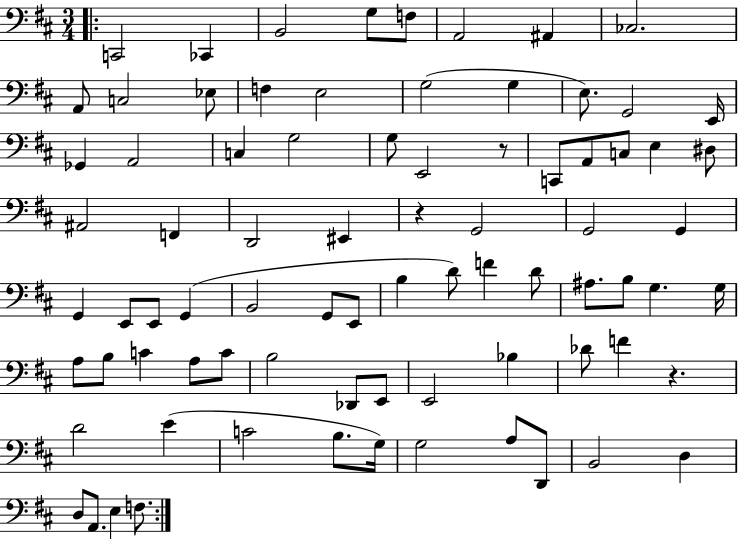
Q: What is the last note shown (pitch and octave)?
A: F3